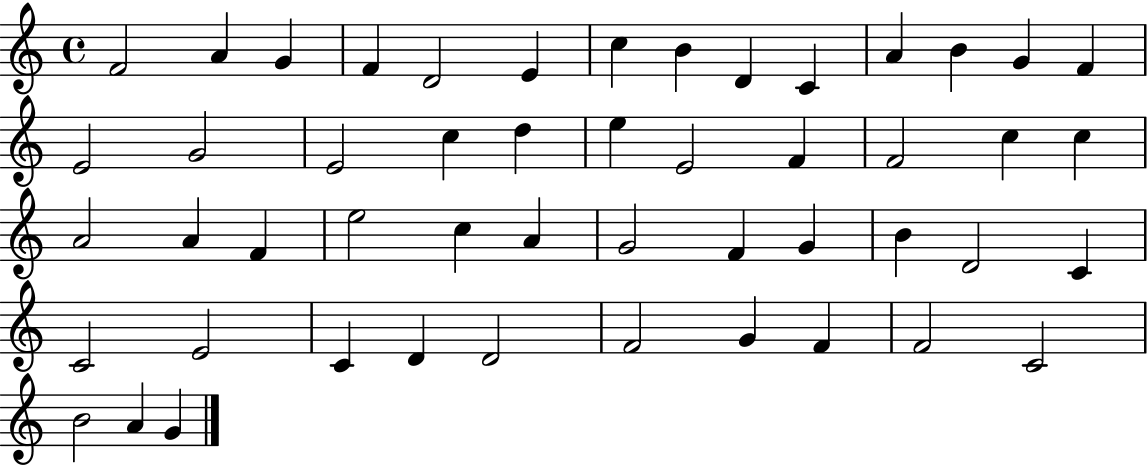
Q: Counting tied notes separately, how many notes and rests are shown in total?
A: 50